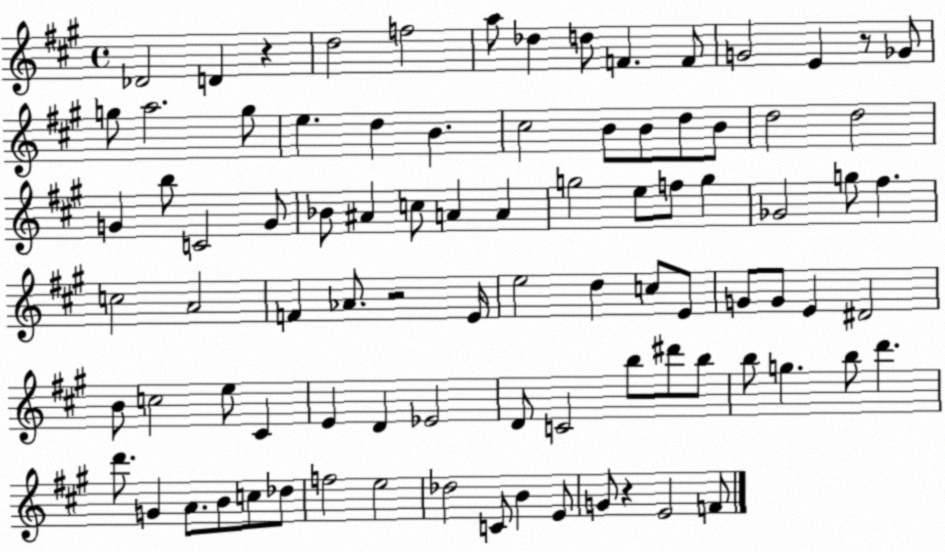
X:1
T:
M:C
L:1/8
K:A
_D4 =D2 z2 | d4 =f4 | a _d2 =d =F3 =F | =G4 E2 z _G |
=g a6 =g | e3 d2 B3 | c4 B B d B | d4 d4 |
=G2 b =C4 =G | _B ^A2 =c =A2 =A2 | =g4 e =f =g2 | _G4 =g f3 |
=c4 A4 | =F2 _A3/2 z4 E/2 | e4 d2 =c E | =G =G E2 ^D4 |
B =c4 e ^C2 | E2 D2 _E4 | D =C4 b ^d' b | b =g3 b d'3 |
d'3/2 =G2 A3/2 B =c _d | =f4 e4 | _d4 =C B2 E | =G z2 E4 =F |]